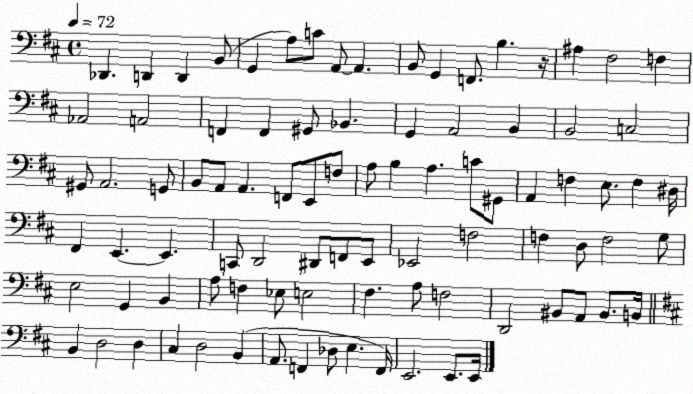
X:1
T:
M:C
L:1/8
Q:1/4=72
K:D clef=bass
_D,,3 =D,,2 =D,,2 (B,, | G,,2 A,) =C A,,- A,,3 | B,, G,,2 =F,,3/2 B,3 z/2 | ^A,2 F,4 =F,2 |
_A,,4 =A,,4 | =F,,2 =F,,2 ^G,, _B,,3 | G,,2 A,,4 B,,2 | B,,4 =C,4 |
^G,, A,,6 =G,, | B,, A,, A,,3 =F,, E,, =F, | A, B,2 A,3 =C ^G,, | A,,2 =F,2 E,3/2 =F,2 ^D,/2 |
F,,2 E,,3- E,,3 | =C,, D,,4 ^D,, =F,, E,, | _E,,4 =F,4 | =F,2 D, =F,4 G, |
E,4 G,,2 B,,2 | A, =F,2 _E, =E,4 | F,3 A, =F,4 | D,,4 ^B,, A,, ^B,,3/2 =B,,/2 ||
K:D clef=bass
B,,2 D,4 D,2 | C,2 D,4 (B,,2 | A,,3/2 =F,,2 _D, E,3 =F,,/2) | E,,6 E,,3/2 E,,/2 |]